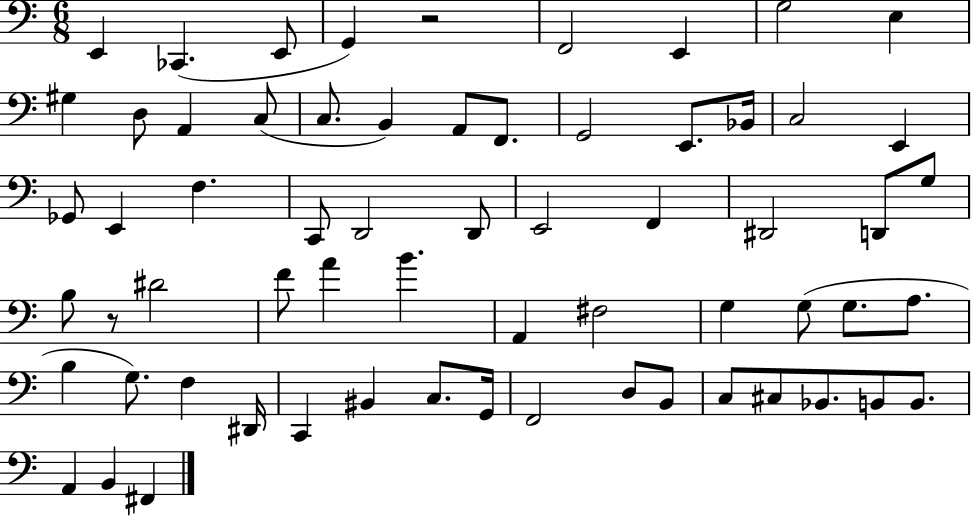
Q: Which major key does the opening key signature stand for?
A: C major